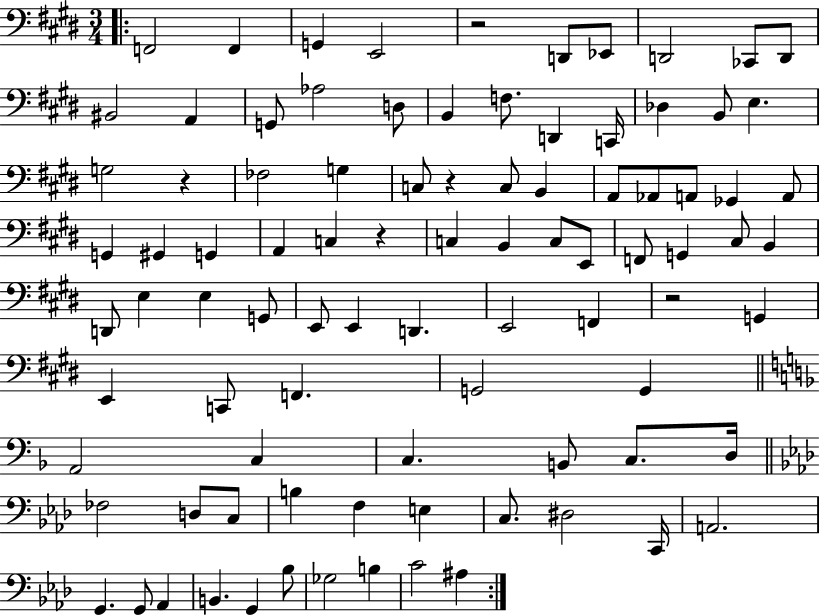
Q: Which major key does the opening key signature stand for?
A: E major